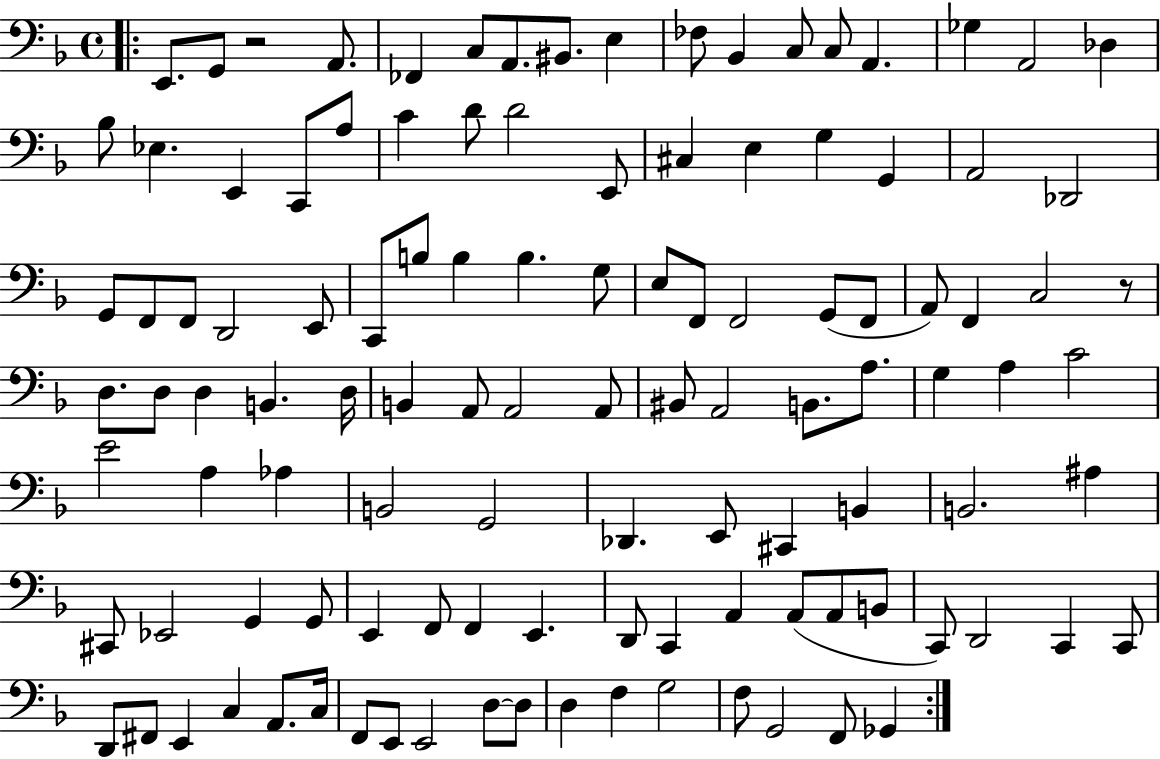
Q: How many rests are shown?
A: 2